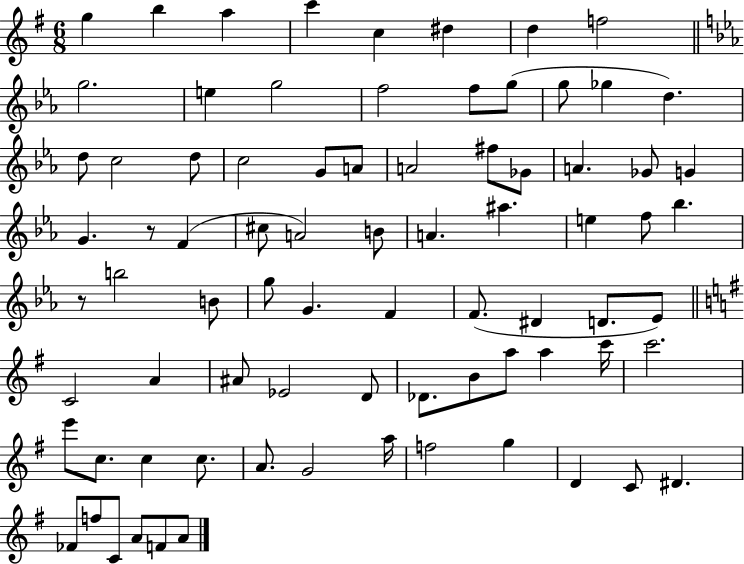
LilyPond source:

{
  \clef treble
  \numericTimeSignature
  \time 6/8
  \key g \major
  g''4 b''4 a''4 | c'''4 c''4 dis''4 | d''4 f''2 | \bar "||" \break \key ees \major g''2. | e''4 g''2 | f''2 f''8 g''8( | g''8 ges''4 d''4.) | \break d''8 c''2 d''8 | c''2 g'8 a'8 | a'2 fis''8 ges'8 | a'4. ges'8 g'4 | \break g'4. r8 f'4( | cis''8 a'2) b'8 | a'4. ais''4. | e''4 f''8 bes''4. | \break r8 b''2 b'8 | g''8 g'4. f'4 | f'8.( dis'4 d'8. ees'8) | \bar "||" \break \key g \major c'2 a'4 | ais'8 ees'2 d'8 | des'8. b'8 a''8 a''4 c'''16 | c'''2. | \break e'''8 c''8. c''4 c''8. | a'8. g'2 a''16 | f''2 g''4 | d'4 c'8 dis'4. | \break fes'8 f''8 c'8 a'8 f'8 a'8 | \bar "|."
}